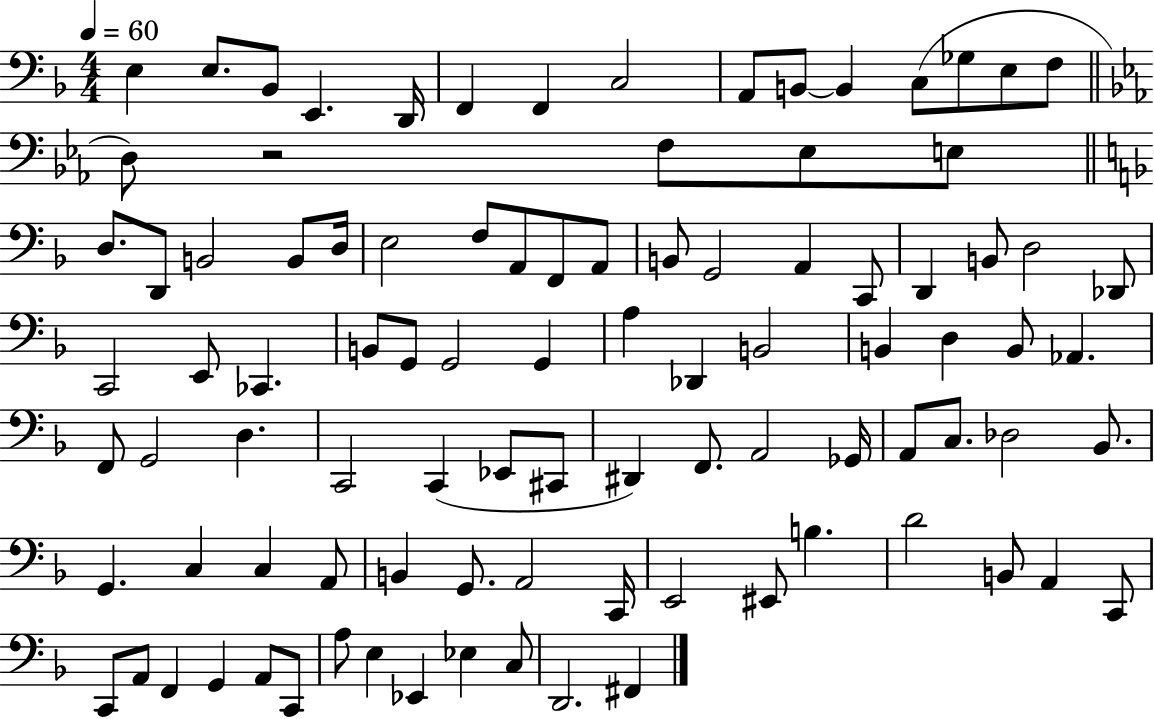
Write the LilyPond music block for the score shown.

{
  \clef bass
  \numericTimeSignature
  \time 4/4
  \key f \major
  \tempo 4 = 60
  e4 e8. bes,8 e,4. d,16 | f,4 f,4 c2 | a,8 b,8~ b,4 c8( ges8 e8 f8 | \bar "||" \break \key ees \major d8) r2 f8 ees8 e8 | \bar "||" \break \key f \major d8. d,8 b,2 b,8 d16 | e2 f8 a,8 f,8 a,8 | b,8 g,2 a,4 c,8 | d,4 b,8 d2 des,8 | \break c,2 e,8 ces,4. | b,8 g,8 g,2 g,4 | a4 des,4 b,2 | b,4 d4 b,8 aes,4. | \break f,8 g,2 d4. | c,2 c,4( ees,8 cis,8 | dis,4) f,8. a,2 ges,16 | a,8 c8. des2 bes,8. | \break g,4. c4 c4 a,8 | b,4 g,8. a,2 c,16 | e,2 eis,8 b4. | d'2 b,8 a,4 c,8 | \break c,8 a,8 f,4 g,4 a,8 c,8 | a8 e4 ees,4 ees4 c8 | d,2. fis,4 | \bar "|."
}